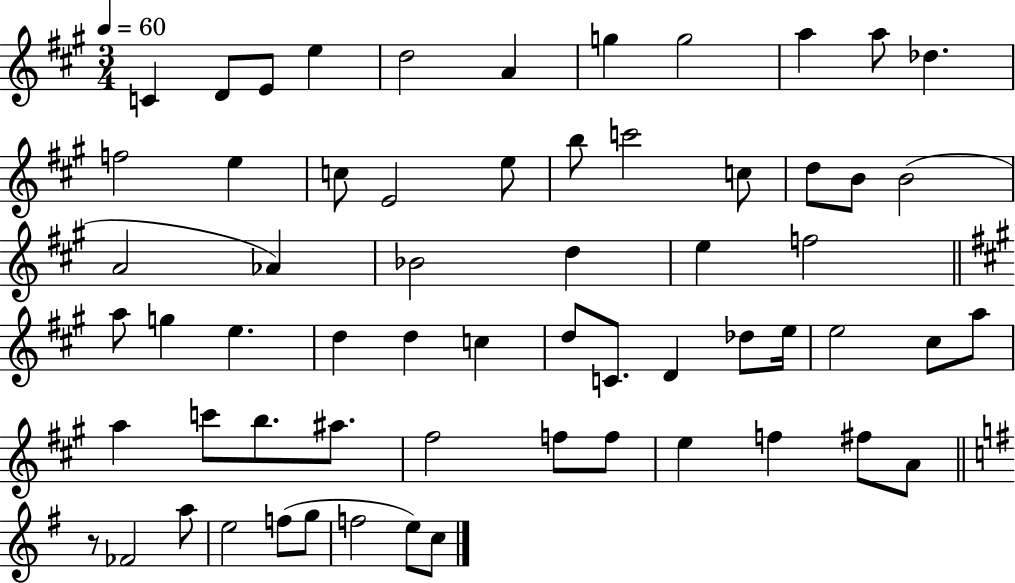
C4/q D4/e E4/e E5/q D5/h A4/q G5/q G5/h A5/q A5/e Db5/q. F5/h E5/q C5/e E4/h E5/e B5/e C6/h C5/e D5/e B4/e B4/h A4/h Ab4/q Bb4/h D5/q E5/q F5/h A5/e G5/q E5/q. D5/q D5/q C5/q D5/e C4/e. D4/q Db5/e E5/s E5/h C#5/e A5/e A5/q C6/e B5/e. A#5/e. F#5/h F5/e F5/e E5/q F5/q F#5/e A4/e R/e Fb4/h A5/e E5/h F5/e G5/e F5/h E5/e C5/e